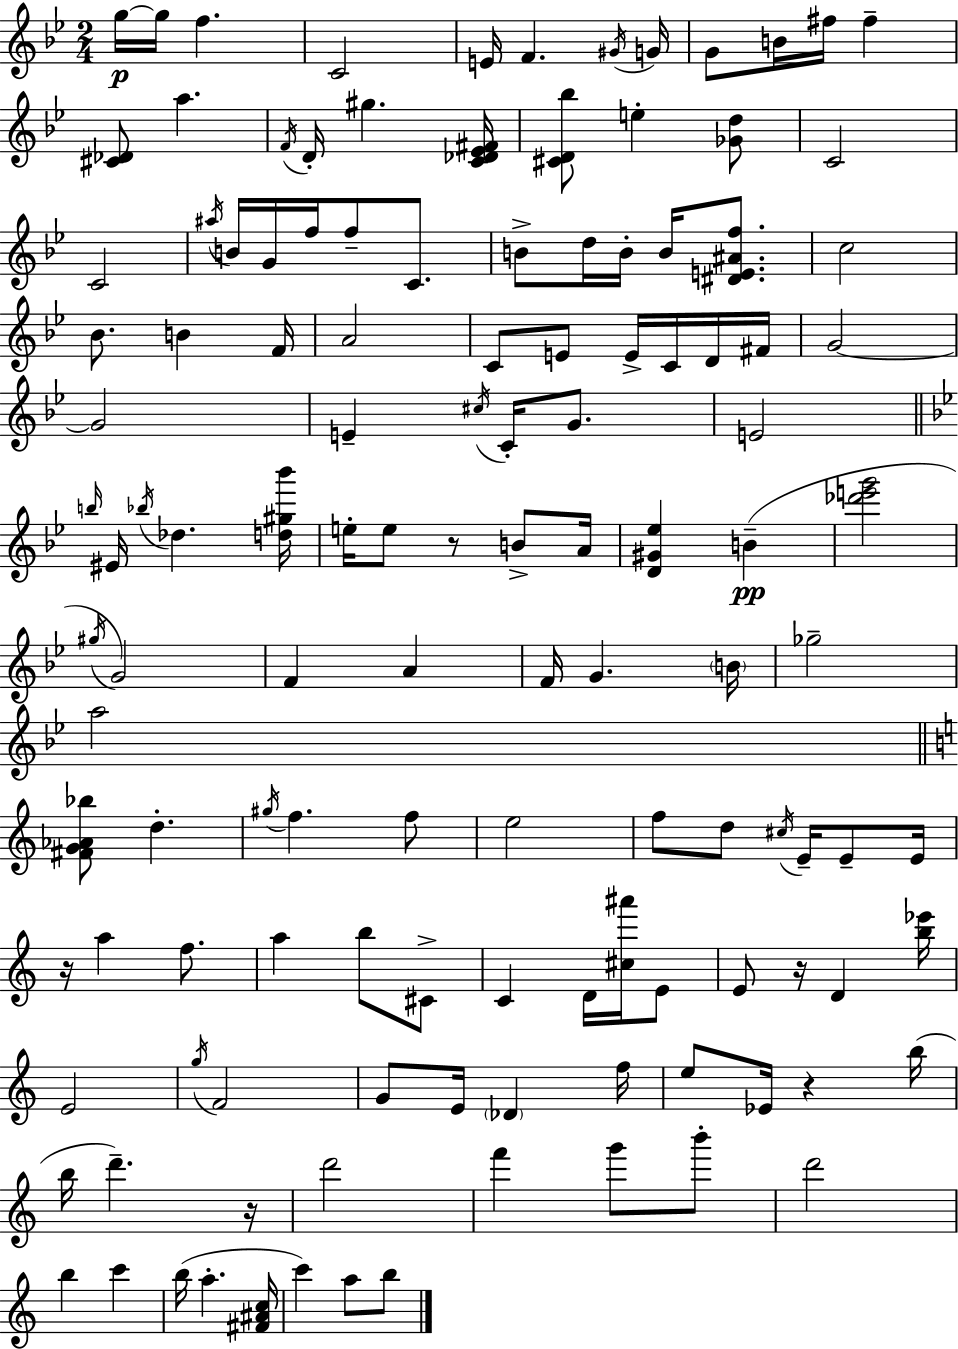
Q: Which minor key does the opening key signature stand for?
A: G minor